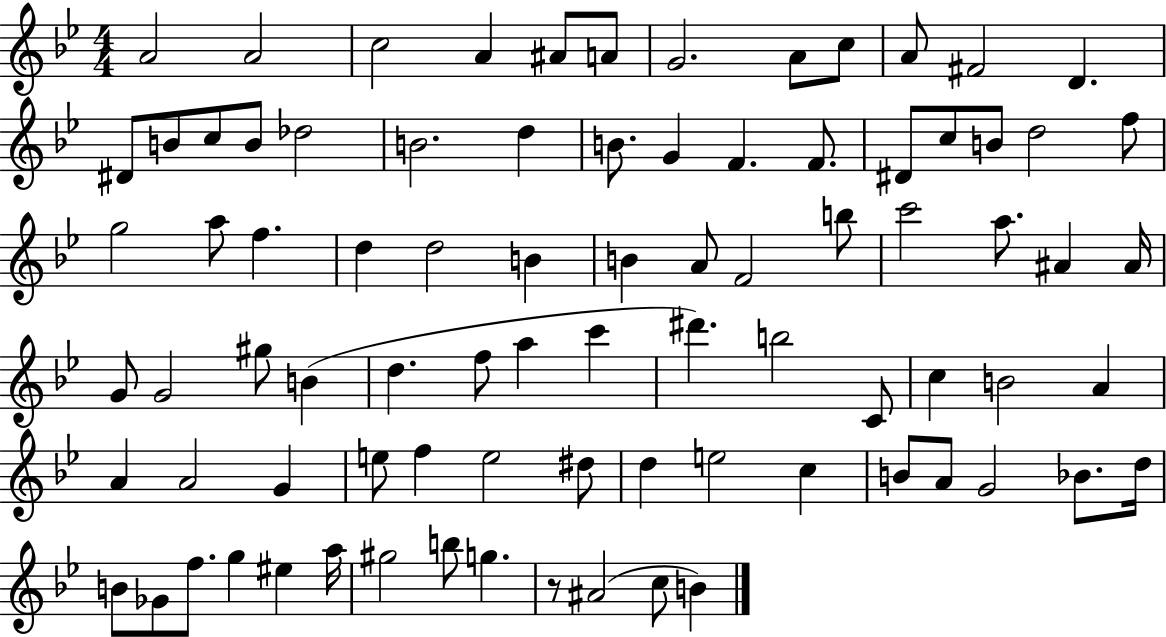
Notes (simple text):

A4/h A4/h C5/h A4/q A#4/e A4/e G4/h. A4/e C5/e A4/e F#4/h D4/q. D#4/e B4/e C5/e B4/e Db5/h B4/h. D5/q B4/e. G4/q F4/q. F4/e. D#4/e C5/e B4/e D5/h F5/e G5/h A5/e F5/q. D5/q D5/h B4/q B4/q A4/e F4/h B5/e C6/h A5/e. A#4/q A#4/s G4/e G4/h G#5/e B4/q D5/q. F5/e A5/q C6/q D#6/q. B5/h C4/e C5/q B4/h A4/q A4/q A4/h G4/q E5/e F5/q E5/h D#5/e D5/q E5/h C5/q B4/e A4/e G4/h Bb4/e. D5/s B4/e Gb4/e F5/e. G5/q E#5/q A5/s G#5/h B5/e G5/q. R/e A#4/h C5/e B4/q